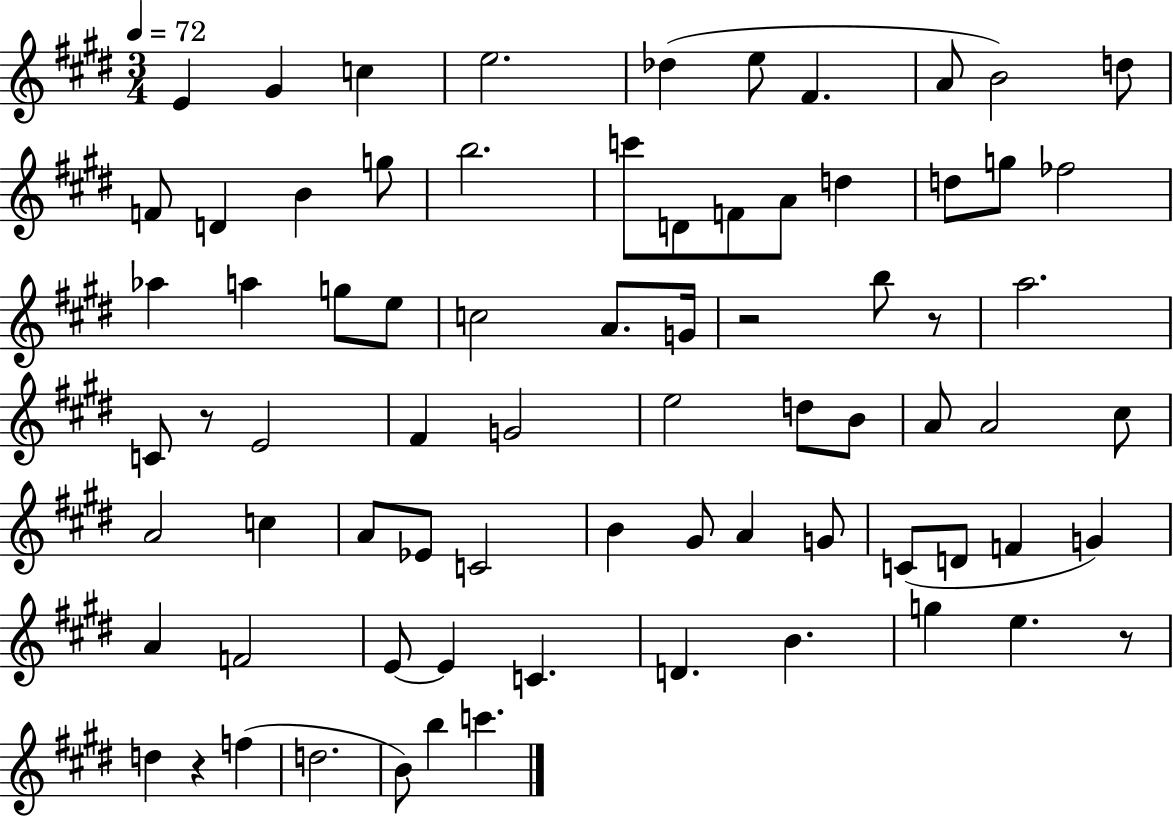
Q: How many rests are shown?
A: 5